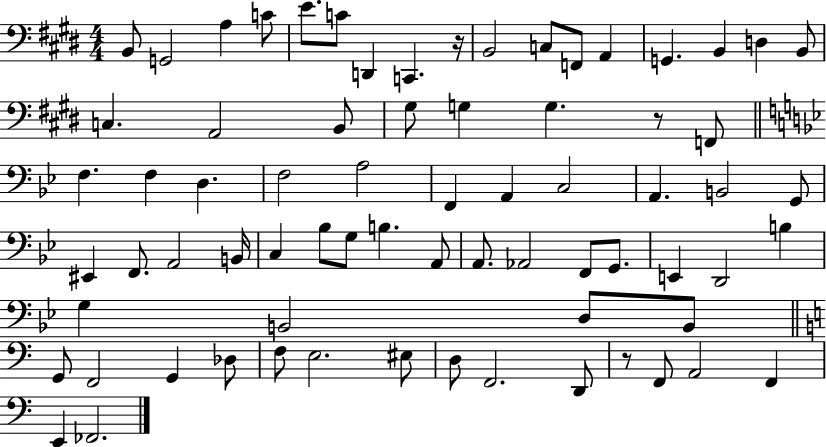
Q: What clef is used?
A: bass